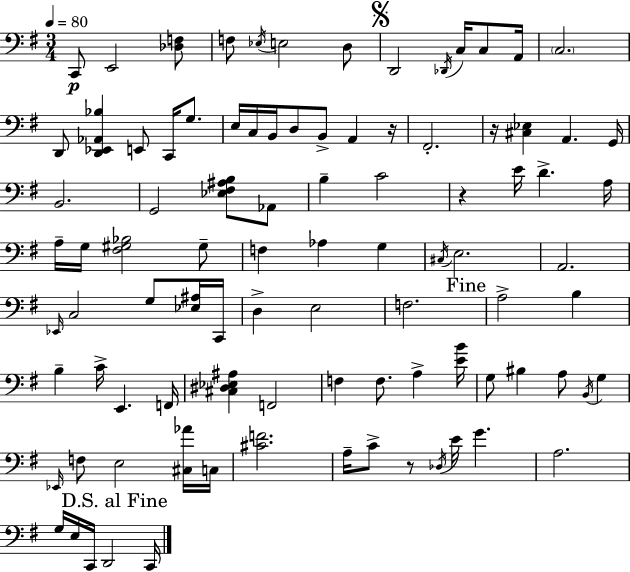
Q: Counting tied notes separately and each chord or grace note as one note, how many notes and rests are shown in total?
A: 93